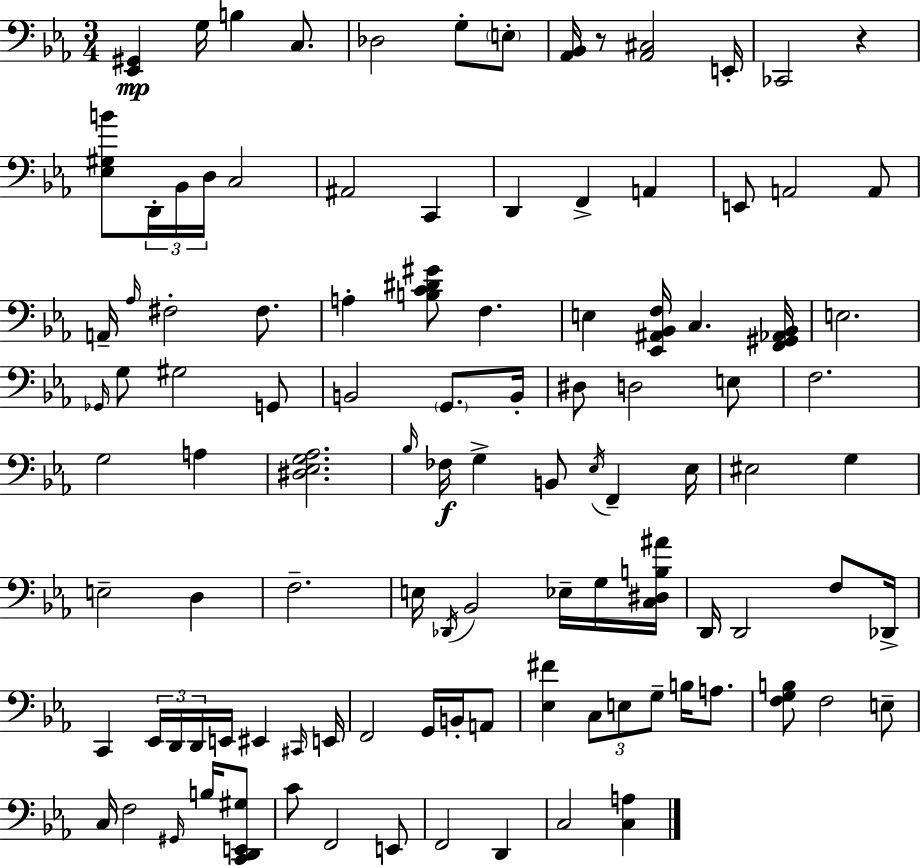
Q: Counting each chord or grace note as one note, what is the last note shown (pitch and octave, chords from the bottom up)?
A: [C3,A3]